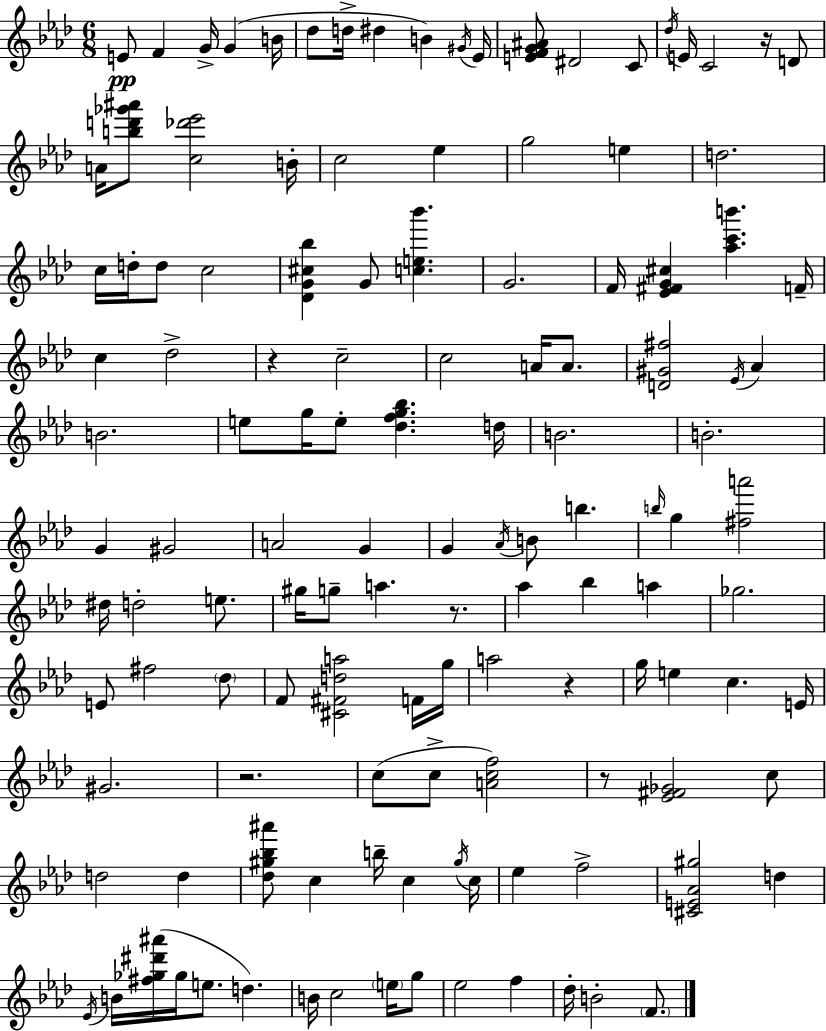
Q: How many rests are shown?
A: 6